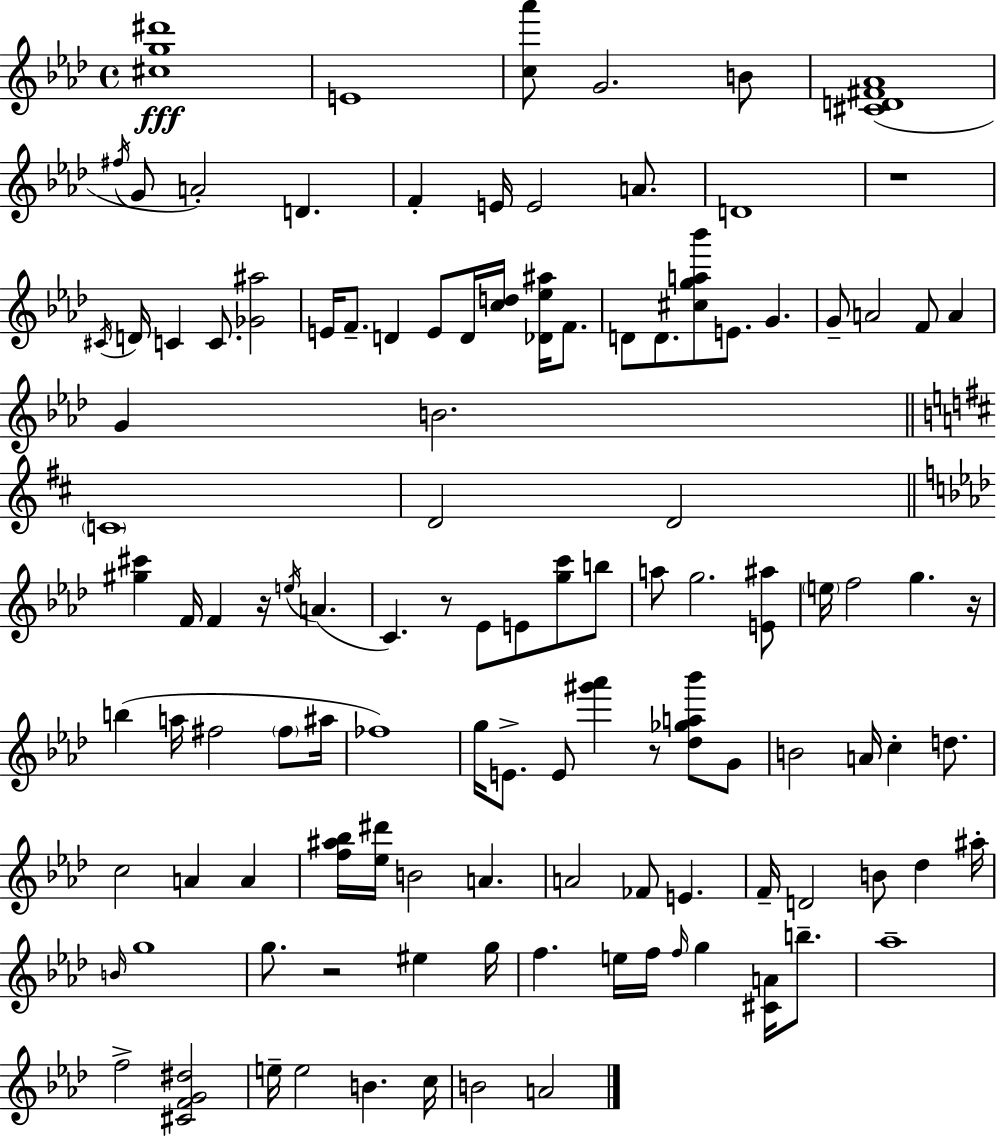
{
  \clef treble
  \time 4/4
  \defaultTimeSignature
  \key f \minor
  <cis'' g'' dis'''>1\fff | e'1 | <c'' aes'''>8 g'2. b'8 | <cis' d' fis' aes'>1( | \break \acciaccatura { fis''16 } g'8 a'2-.) d'4. | f'4-. e'16 e'2 a'8. | d'1 | r1 | \break \acciaccatura { cis'16 } d'16 c'4 c'8. <ges' ais''>2 | e'16 f'8.-- d'4 e'8 d'16 <c'' d''>16 <des' ees'' ais''>16 f'8. | d'8 d'8. <cis'' g'' a'' bes'''>8 e'8. g'4. | g'8-- a'2 f'8 a'4 | \break g'4 b'2. | \bar "||" \break \key d \major \parenthesize c'1 | d'2 d'2 | \bar "||" \break \key f \minor <gis'' cis'''>4 f'16 f'4 r16 \acciaccatura { e''16 }( a'4. | c'4.) r8 ees'8 e'8 <g'' c'''>8 b''8 | a''8 g''2. <e' ais''>8 | \parenthesize e''16 f''2 g''4. r16 | \break b''4( a''16 fis''2 \parenthesize fis''8 ais''16 | fes''1) | g''16 e'8.-> e'8 <gis''' aes'''>4 r8 <des'' ges'' a'' bes'''>8 g'8 | b'2 a'16 c''4-. d''8. | \break c''2 a'4 a'4 | <f'' ais'' bes''>16 <ees'' dis'''>16 b'2 a'4. | a'2 fes'8 e'4. | f'16-- d'2 b'8 des''4 ais''16-. | \break \grace { b'16 } g''1 | g''8. r2 eis''4 g''16 | f''4. e''16 f''16 \grace { f''16 } g''4 <cis' a'>16 b''8.-- | aes''1-- | \break f''2-> <cis' f' g' dis''>2 | e''16-- e''2 b'4. c''16 | b'2 a'2 | \bar "|."
}